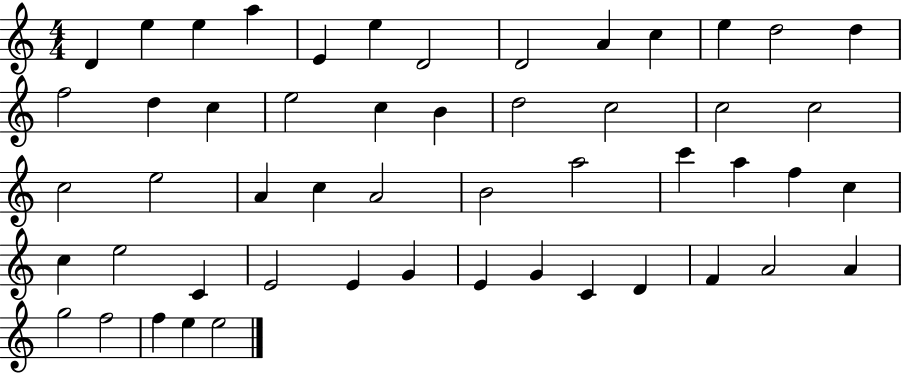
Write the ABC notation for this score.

X:1
T:
M:4/4
L:1/8
K:C
D2 e2 e2 a2 | E2 e2 D4 | D4 A2 c2 | e2 d4 d2 |
f4 d2 c2 | e4 c2 B2 | d4 c4 | c4 c4 |
c4 e4 | A2 c2 A4 | B4 a4 | c'2 a2 f2 c2 |
c2 e4 C2 | E4 E2 G2 | E2 G2 C2 D2 | F2 A4 A2 |
g4 f4 | f2 e2 e4 |]